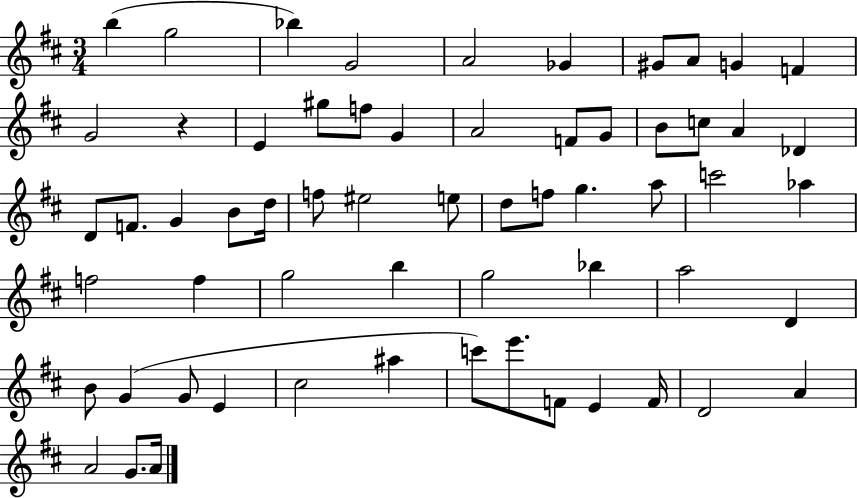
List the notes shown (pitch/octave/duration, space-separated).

B5/q G5/h Bb5/q G4/h A4/h Gb4/q G#4/e A4/e G4/q F4/q G4/h R/q E4/q G#5/e F5/e G4/q A4/h F4/e G4/e B4/e C5/e A4/q Db4/q D4/e F4/e. G4/q B4/e D5/s F5/e E#5/h E5/e D5/e F5/e G5/q. A5/e C6/h Ab5/q F5/h F5/q G5/h B5/q G5/h Bb5/q A5/h D4/q B4/e G4/q G4/e E4/q C#5/h A#5/q C6/e E6/e. F4/e E4/q F4/s D4/h A4/q A4/h G4/e. A4/s